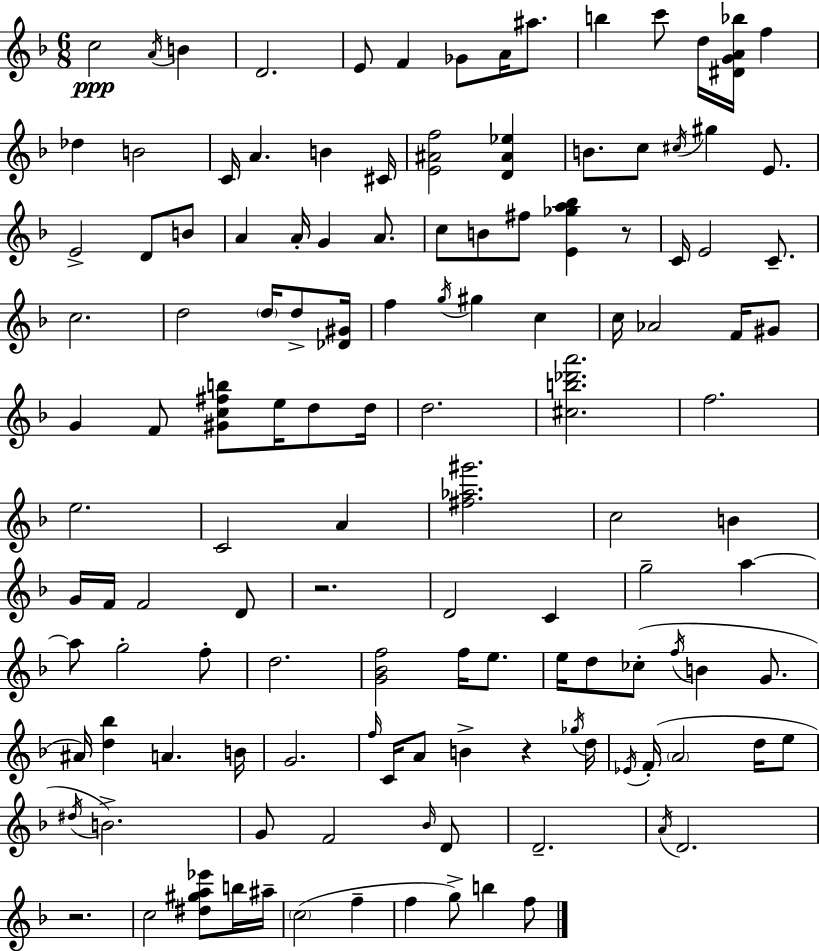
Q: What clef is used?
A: treble